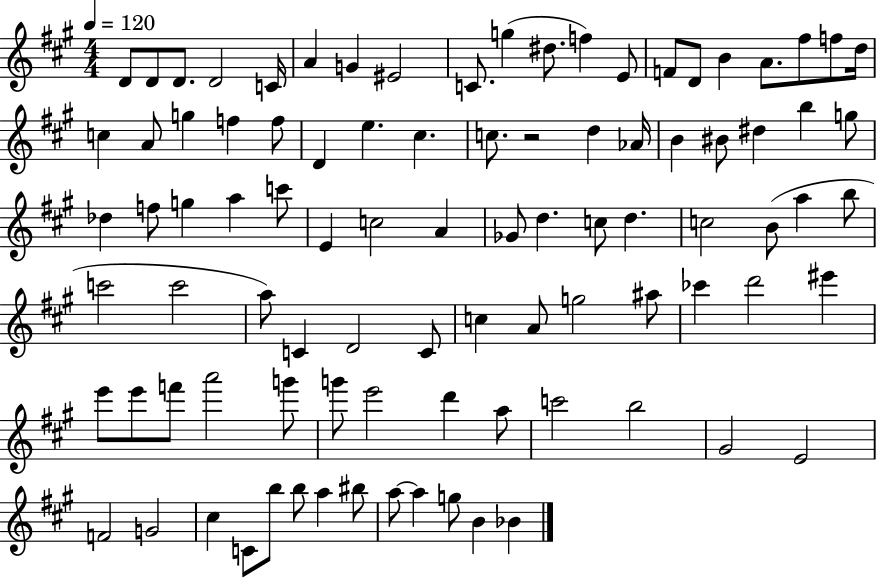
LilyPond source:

{
  \clef treble
  \numericTimeSignature
  \time 4/4
  \key a \major
  \tempo 4 = 120
  d'8 d'8 d'8. d'2 c'16 | a'4 g'4 eis'2 | c'8. g''4( dis''8. f''4) e'8 | f'8 d'8 b'4 a'8. fis''8 f''8 d''16 | \break c''4 a'8 g''4 f''4 f''8 | d'4 e''4. cis''4. | c''8. r2 d''4 aes'16 | b'4 bis'8 dis''4 b''4 g''8 | \break des''4 f''8 g''4 a''4 c'''8 | e'4 c''2 a'4 | ges'8 d''4. c''8 d''4. | c''2 b'8( a''4 b''8 | \break c'''2 c'''2 | a''8) c'4 d'2 c'8 | c''4 a'8 g''2 ais''8 | ces'''4 d'''2 eis'''4 | \break e'''8 e'''8 f'''8 a'''2 g'''8 | g'''8 e'''2 d'''4 a''8 | c'''2 b''2 | gis'2 e'2 | \break f'2 g'2 | cis''4 c'8 b''8 b''8 a''4 bis''8 | a''8~ a''4 g''8 b'4 bes'4 | \bar "|."
}